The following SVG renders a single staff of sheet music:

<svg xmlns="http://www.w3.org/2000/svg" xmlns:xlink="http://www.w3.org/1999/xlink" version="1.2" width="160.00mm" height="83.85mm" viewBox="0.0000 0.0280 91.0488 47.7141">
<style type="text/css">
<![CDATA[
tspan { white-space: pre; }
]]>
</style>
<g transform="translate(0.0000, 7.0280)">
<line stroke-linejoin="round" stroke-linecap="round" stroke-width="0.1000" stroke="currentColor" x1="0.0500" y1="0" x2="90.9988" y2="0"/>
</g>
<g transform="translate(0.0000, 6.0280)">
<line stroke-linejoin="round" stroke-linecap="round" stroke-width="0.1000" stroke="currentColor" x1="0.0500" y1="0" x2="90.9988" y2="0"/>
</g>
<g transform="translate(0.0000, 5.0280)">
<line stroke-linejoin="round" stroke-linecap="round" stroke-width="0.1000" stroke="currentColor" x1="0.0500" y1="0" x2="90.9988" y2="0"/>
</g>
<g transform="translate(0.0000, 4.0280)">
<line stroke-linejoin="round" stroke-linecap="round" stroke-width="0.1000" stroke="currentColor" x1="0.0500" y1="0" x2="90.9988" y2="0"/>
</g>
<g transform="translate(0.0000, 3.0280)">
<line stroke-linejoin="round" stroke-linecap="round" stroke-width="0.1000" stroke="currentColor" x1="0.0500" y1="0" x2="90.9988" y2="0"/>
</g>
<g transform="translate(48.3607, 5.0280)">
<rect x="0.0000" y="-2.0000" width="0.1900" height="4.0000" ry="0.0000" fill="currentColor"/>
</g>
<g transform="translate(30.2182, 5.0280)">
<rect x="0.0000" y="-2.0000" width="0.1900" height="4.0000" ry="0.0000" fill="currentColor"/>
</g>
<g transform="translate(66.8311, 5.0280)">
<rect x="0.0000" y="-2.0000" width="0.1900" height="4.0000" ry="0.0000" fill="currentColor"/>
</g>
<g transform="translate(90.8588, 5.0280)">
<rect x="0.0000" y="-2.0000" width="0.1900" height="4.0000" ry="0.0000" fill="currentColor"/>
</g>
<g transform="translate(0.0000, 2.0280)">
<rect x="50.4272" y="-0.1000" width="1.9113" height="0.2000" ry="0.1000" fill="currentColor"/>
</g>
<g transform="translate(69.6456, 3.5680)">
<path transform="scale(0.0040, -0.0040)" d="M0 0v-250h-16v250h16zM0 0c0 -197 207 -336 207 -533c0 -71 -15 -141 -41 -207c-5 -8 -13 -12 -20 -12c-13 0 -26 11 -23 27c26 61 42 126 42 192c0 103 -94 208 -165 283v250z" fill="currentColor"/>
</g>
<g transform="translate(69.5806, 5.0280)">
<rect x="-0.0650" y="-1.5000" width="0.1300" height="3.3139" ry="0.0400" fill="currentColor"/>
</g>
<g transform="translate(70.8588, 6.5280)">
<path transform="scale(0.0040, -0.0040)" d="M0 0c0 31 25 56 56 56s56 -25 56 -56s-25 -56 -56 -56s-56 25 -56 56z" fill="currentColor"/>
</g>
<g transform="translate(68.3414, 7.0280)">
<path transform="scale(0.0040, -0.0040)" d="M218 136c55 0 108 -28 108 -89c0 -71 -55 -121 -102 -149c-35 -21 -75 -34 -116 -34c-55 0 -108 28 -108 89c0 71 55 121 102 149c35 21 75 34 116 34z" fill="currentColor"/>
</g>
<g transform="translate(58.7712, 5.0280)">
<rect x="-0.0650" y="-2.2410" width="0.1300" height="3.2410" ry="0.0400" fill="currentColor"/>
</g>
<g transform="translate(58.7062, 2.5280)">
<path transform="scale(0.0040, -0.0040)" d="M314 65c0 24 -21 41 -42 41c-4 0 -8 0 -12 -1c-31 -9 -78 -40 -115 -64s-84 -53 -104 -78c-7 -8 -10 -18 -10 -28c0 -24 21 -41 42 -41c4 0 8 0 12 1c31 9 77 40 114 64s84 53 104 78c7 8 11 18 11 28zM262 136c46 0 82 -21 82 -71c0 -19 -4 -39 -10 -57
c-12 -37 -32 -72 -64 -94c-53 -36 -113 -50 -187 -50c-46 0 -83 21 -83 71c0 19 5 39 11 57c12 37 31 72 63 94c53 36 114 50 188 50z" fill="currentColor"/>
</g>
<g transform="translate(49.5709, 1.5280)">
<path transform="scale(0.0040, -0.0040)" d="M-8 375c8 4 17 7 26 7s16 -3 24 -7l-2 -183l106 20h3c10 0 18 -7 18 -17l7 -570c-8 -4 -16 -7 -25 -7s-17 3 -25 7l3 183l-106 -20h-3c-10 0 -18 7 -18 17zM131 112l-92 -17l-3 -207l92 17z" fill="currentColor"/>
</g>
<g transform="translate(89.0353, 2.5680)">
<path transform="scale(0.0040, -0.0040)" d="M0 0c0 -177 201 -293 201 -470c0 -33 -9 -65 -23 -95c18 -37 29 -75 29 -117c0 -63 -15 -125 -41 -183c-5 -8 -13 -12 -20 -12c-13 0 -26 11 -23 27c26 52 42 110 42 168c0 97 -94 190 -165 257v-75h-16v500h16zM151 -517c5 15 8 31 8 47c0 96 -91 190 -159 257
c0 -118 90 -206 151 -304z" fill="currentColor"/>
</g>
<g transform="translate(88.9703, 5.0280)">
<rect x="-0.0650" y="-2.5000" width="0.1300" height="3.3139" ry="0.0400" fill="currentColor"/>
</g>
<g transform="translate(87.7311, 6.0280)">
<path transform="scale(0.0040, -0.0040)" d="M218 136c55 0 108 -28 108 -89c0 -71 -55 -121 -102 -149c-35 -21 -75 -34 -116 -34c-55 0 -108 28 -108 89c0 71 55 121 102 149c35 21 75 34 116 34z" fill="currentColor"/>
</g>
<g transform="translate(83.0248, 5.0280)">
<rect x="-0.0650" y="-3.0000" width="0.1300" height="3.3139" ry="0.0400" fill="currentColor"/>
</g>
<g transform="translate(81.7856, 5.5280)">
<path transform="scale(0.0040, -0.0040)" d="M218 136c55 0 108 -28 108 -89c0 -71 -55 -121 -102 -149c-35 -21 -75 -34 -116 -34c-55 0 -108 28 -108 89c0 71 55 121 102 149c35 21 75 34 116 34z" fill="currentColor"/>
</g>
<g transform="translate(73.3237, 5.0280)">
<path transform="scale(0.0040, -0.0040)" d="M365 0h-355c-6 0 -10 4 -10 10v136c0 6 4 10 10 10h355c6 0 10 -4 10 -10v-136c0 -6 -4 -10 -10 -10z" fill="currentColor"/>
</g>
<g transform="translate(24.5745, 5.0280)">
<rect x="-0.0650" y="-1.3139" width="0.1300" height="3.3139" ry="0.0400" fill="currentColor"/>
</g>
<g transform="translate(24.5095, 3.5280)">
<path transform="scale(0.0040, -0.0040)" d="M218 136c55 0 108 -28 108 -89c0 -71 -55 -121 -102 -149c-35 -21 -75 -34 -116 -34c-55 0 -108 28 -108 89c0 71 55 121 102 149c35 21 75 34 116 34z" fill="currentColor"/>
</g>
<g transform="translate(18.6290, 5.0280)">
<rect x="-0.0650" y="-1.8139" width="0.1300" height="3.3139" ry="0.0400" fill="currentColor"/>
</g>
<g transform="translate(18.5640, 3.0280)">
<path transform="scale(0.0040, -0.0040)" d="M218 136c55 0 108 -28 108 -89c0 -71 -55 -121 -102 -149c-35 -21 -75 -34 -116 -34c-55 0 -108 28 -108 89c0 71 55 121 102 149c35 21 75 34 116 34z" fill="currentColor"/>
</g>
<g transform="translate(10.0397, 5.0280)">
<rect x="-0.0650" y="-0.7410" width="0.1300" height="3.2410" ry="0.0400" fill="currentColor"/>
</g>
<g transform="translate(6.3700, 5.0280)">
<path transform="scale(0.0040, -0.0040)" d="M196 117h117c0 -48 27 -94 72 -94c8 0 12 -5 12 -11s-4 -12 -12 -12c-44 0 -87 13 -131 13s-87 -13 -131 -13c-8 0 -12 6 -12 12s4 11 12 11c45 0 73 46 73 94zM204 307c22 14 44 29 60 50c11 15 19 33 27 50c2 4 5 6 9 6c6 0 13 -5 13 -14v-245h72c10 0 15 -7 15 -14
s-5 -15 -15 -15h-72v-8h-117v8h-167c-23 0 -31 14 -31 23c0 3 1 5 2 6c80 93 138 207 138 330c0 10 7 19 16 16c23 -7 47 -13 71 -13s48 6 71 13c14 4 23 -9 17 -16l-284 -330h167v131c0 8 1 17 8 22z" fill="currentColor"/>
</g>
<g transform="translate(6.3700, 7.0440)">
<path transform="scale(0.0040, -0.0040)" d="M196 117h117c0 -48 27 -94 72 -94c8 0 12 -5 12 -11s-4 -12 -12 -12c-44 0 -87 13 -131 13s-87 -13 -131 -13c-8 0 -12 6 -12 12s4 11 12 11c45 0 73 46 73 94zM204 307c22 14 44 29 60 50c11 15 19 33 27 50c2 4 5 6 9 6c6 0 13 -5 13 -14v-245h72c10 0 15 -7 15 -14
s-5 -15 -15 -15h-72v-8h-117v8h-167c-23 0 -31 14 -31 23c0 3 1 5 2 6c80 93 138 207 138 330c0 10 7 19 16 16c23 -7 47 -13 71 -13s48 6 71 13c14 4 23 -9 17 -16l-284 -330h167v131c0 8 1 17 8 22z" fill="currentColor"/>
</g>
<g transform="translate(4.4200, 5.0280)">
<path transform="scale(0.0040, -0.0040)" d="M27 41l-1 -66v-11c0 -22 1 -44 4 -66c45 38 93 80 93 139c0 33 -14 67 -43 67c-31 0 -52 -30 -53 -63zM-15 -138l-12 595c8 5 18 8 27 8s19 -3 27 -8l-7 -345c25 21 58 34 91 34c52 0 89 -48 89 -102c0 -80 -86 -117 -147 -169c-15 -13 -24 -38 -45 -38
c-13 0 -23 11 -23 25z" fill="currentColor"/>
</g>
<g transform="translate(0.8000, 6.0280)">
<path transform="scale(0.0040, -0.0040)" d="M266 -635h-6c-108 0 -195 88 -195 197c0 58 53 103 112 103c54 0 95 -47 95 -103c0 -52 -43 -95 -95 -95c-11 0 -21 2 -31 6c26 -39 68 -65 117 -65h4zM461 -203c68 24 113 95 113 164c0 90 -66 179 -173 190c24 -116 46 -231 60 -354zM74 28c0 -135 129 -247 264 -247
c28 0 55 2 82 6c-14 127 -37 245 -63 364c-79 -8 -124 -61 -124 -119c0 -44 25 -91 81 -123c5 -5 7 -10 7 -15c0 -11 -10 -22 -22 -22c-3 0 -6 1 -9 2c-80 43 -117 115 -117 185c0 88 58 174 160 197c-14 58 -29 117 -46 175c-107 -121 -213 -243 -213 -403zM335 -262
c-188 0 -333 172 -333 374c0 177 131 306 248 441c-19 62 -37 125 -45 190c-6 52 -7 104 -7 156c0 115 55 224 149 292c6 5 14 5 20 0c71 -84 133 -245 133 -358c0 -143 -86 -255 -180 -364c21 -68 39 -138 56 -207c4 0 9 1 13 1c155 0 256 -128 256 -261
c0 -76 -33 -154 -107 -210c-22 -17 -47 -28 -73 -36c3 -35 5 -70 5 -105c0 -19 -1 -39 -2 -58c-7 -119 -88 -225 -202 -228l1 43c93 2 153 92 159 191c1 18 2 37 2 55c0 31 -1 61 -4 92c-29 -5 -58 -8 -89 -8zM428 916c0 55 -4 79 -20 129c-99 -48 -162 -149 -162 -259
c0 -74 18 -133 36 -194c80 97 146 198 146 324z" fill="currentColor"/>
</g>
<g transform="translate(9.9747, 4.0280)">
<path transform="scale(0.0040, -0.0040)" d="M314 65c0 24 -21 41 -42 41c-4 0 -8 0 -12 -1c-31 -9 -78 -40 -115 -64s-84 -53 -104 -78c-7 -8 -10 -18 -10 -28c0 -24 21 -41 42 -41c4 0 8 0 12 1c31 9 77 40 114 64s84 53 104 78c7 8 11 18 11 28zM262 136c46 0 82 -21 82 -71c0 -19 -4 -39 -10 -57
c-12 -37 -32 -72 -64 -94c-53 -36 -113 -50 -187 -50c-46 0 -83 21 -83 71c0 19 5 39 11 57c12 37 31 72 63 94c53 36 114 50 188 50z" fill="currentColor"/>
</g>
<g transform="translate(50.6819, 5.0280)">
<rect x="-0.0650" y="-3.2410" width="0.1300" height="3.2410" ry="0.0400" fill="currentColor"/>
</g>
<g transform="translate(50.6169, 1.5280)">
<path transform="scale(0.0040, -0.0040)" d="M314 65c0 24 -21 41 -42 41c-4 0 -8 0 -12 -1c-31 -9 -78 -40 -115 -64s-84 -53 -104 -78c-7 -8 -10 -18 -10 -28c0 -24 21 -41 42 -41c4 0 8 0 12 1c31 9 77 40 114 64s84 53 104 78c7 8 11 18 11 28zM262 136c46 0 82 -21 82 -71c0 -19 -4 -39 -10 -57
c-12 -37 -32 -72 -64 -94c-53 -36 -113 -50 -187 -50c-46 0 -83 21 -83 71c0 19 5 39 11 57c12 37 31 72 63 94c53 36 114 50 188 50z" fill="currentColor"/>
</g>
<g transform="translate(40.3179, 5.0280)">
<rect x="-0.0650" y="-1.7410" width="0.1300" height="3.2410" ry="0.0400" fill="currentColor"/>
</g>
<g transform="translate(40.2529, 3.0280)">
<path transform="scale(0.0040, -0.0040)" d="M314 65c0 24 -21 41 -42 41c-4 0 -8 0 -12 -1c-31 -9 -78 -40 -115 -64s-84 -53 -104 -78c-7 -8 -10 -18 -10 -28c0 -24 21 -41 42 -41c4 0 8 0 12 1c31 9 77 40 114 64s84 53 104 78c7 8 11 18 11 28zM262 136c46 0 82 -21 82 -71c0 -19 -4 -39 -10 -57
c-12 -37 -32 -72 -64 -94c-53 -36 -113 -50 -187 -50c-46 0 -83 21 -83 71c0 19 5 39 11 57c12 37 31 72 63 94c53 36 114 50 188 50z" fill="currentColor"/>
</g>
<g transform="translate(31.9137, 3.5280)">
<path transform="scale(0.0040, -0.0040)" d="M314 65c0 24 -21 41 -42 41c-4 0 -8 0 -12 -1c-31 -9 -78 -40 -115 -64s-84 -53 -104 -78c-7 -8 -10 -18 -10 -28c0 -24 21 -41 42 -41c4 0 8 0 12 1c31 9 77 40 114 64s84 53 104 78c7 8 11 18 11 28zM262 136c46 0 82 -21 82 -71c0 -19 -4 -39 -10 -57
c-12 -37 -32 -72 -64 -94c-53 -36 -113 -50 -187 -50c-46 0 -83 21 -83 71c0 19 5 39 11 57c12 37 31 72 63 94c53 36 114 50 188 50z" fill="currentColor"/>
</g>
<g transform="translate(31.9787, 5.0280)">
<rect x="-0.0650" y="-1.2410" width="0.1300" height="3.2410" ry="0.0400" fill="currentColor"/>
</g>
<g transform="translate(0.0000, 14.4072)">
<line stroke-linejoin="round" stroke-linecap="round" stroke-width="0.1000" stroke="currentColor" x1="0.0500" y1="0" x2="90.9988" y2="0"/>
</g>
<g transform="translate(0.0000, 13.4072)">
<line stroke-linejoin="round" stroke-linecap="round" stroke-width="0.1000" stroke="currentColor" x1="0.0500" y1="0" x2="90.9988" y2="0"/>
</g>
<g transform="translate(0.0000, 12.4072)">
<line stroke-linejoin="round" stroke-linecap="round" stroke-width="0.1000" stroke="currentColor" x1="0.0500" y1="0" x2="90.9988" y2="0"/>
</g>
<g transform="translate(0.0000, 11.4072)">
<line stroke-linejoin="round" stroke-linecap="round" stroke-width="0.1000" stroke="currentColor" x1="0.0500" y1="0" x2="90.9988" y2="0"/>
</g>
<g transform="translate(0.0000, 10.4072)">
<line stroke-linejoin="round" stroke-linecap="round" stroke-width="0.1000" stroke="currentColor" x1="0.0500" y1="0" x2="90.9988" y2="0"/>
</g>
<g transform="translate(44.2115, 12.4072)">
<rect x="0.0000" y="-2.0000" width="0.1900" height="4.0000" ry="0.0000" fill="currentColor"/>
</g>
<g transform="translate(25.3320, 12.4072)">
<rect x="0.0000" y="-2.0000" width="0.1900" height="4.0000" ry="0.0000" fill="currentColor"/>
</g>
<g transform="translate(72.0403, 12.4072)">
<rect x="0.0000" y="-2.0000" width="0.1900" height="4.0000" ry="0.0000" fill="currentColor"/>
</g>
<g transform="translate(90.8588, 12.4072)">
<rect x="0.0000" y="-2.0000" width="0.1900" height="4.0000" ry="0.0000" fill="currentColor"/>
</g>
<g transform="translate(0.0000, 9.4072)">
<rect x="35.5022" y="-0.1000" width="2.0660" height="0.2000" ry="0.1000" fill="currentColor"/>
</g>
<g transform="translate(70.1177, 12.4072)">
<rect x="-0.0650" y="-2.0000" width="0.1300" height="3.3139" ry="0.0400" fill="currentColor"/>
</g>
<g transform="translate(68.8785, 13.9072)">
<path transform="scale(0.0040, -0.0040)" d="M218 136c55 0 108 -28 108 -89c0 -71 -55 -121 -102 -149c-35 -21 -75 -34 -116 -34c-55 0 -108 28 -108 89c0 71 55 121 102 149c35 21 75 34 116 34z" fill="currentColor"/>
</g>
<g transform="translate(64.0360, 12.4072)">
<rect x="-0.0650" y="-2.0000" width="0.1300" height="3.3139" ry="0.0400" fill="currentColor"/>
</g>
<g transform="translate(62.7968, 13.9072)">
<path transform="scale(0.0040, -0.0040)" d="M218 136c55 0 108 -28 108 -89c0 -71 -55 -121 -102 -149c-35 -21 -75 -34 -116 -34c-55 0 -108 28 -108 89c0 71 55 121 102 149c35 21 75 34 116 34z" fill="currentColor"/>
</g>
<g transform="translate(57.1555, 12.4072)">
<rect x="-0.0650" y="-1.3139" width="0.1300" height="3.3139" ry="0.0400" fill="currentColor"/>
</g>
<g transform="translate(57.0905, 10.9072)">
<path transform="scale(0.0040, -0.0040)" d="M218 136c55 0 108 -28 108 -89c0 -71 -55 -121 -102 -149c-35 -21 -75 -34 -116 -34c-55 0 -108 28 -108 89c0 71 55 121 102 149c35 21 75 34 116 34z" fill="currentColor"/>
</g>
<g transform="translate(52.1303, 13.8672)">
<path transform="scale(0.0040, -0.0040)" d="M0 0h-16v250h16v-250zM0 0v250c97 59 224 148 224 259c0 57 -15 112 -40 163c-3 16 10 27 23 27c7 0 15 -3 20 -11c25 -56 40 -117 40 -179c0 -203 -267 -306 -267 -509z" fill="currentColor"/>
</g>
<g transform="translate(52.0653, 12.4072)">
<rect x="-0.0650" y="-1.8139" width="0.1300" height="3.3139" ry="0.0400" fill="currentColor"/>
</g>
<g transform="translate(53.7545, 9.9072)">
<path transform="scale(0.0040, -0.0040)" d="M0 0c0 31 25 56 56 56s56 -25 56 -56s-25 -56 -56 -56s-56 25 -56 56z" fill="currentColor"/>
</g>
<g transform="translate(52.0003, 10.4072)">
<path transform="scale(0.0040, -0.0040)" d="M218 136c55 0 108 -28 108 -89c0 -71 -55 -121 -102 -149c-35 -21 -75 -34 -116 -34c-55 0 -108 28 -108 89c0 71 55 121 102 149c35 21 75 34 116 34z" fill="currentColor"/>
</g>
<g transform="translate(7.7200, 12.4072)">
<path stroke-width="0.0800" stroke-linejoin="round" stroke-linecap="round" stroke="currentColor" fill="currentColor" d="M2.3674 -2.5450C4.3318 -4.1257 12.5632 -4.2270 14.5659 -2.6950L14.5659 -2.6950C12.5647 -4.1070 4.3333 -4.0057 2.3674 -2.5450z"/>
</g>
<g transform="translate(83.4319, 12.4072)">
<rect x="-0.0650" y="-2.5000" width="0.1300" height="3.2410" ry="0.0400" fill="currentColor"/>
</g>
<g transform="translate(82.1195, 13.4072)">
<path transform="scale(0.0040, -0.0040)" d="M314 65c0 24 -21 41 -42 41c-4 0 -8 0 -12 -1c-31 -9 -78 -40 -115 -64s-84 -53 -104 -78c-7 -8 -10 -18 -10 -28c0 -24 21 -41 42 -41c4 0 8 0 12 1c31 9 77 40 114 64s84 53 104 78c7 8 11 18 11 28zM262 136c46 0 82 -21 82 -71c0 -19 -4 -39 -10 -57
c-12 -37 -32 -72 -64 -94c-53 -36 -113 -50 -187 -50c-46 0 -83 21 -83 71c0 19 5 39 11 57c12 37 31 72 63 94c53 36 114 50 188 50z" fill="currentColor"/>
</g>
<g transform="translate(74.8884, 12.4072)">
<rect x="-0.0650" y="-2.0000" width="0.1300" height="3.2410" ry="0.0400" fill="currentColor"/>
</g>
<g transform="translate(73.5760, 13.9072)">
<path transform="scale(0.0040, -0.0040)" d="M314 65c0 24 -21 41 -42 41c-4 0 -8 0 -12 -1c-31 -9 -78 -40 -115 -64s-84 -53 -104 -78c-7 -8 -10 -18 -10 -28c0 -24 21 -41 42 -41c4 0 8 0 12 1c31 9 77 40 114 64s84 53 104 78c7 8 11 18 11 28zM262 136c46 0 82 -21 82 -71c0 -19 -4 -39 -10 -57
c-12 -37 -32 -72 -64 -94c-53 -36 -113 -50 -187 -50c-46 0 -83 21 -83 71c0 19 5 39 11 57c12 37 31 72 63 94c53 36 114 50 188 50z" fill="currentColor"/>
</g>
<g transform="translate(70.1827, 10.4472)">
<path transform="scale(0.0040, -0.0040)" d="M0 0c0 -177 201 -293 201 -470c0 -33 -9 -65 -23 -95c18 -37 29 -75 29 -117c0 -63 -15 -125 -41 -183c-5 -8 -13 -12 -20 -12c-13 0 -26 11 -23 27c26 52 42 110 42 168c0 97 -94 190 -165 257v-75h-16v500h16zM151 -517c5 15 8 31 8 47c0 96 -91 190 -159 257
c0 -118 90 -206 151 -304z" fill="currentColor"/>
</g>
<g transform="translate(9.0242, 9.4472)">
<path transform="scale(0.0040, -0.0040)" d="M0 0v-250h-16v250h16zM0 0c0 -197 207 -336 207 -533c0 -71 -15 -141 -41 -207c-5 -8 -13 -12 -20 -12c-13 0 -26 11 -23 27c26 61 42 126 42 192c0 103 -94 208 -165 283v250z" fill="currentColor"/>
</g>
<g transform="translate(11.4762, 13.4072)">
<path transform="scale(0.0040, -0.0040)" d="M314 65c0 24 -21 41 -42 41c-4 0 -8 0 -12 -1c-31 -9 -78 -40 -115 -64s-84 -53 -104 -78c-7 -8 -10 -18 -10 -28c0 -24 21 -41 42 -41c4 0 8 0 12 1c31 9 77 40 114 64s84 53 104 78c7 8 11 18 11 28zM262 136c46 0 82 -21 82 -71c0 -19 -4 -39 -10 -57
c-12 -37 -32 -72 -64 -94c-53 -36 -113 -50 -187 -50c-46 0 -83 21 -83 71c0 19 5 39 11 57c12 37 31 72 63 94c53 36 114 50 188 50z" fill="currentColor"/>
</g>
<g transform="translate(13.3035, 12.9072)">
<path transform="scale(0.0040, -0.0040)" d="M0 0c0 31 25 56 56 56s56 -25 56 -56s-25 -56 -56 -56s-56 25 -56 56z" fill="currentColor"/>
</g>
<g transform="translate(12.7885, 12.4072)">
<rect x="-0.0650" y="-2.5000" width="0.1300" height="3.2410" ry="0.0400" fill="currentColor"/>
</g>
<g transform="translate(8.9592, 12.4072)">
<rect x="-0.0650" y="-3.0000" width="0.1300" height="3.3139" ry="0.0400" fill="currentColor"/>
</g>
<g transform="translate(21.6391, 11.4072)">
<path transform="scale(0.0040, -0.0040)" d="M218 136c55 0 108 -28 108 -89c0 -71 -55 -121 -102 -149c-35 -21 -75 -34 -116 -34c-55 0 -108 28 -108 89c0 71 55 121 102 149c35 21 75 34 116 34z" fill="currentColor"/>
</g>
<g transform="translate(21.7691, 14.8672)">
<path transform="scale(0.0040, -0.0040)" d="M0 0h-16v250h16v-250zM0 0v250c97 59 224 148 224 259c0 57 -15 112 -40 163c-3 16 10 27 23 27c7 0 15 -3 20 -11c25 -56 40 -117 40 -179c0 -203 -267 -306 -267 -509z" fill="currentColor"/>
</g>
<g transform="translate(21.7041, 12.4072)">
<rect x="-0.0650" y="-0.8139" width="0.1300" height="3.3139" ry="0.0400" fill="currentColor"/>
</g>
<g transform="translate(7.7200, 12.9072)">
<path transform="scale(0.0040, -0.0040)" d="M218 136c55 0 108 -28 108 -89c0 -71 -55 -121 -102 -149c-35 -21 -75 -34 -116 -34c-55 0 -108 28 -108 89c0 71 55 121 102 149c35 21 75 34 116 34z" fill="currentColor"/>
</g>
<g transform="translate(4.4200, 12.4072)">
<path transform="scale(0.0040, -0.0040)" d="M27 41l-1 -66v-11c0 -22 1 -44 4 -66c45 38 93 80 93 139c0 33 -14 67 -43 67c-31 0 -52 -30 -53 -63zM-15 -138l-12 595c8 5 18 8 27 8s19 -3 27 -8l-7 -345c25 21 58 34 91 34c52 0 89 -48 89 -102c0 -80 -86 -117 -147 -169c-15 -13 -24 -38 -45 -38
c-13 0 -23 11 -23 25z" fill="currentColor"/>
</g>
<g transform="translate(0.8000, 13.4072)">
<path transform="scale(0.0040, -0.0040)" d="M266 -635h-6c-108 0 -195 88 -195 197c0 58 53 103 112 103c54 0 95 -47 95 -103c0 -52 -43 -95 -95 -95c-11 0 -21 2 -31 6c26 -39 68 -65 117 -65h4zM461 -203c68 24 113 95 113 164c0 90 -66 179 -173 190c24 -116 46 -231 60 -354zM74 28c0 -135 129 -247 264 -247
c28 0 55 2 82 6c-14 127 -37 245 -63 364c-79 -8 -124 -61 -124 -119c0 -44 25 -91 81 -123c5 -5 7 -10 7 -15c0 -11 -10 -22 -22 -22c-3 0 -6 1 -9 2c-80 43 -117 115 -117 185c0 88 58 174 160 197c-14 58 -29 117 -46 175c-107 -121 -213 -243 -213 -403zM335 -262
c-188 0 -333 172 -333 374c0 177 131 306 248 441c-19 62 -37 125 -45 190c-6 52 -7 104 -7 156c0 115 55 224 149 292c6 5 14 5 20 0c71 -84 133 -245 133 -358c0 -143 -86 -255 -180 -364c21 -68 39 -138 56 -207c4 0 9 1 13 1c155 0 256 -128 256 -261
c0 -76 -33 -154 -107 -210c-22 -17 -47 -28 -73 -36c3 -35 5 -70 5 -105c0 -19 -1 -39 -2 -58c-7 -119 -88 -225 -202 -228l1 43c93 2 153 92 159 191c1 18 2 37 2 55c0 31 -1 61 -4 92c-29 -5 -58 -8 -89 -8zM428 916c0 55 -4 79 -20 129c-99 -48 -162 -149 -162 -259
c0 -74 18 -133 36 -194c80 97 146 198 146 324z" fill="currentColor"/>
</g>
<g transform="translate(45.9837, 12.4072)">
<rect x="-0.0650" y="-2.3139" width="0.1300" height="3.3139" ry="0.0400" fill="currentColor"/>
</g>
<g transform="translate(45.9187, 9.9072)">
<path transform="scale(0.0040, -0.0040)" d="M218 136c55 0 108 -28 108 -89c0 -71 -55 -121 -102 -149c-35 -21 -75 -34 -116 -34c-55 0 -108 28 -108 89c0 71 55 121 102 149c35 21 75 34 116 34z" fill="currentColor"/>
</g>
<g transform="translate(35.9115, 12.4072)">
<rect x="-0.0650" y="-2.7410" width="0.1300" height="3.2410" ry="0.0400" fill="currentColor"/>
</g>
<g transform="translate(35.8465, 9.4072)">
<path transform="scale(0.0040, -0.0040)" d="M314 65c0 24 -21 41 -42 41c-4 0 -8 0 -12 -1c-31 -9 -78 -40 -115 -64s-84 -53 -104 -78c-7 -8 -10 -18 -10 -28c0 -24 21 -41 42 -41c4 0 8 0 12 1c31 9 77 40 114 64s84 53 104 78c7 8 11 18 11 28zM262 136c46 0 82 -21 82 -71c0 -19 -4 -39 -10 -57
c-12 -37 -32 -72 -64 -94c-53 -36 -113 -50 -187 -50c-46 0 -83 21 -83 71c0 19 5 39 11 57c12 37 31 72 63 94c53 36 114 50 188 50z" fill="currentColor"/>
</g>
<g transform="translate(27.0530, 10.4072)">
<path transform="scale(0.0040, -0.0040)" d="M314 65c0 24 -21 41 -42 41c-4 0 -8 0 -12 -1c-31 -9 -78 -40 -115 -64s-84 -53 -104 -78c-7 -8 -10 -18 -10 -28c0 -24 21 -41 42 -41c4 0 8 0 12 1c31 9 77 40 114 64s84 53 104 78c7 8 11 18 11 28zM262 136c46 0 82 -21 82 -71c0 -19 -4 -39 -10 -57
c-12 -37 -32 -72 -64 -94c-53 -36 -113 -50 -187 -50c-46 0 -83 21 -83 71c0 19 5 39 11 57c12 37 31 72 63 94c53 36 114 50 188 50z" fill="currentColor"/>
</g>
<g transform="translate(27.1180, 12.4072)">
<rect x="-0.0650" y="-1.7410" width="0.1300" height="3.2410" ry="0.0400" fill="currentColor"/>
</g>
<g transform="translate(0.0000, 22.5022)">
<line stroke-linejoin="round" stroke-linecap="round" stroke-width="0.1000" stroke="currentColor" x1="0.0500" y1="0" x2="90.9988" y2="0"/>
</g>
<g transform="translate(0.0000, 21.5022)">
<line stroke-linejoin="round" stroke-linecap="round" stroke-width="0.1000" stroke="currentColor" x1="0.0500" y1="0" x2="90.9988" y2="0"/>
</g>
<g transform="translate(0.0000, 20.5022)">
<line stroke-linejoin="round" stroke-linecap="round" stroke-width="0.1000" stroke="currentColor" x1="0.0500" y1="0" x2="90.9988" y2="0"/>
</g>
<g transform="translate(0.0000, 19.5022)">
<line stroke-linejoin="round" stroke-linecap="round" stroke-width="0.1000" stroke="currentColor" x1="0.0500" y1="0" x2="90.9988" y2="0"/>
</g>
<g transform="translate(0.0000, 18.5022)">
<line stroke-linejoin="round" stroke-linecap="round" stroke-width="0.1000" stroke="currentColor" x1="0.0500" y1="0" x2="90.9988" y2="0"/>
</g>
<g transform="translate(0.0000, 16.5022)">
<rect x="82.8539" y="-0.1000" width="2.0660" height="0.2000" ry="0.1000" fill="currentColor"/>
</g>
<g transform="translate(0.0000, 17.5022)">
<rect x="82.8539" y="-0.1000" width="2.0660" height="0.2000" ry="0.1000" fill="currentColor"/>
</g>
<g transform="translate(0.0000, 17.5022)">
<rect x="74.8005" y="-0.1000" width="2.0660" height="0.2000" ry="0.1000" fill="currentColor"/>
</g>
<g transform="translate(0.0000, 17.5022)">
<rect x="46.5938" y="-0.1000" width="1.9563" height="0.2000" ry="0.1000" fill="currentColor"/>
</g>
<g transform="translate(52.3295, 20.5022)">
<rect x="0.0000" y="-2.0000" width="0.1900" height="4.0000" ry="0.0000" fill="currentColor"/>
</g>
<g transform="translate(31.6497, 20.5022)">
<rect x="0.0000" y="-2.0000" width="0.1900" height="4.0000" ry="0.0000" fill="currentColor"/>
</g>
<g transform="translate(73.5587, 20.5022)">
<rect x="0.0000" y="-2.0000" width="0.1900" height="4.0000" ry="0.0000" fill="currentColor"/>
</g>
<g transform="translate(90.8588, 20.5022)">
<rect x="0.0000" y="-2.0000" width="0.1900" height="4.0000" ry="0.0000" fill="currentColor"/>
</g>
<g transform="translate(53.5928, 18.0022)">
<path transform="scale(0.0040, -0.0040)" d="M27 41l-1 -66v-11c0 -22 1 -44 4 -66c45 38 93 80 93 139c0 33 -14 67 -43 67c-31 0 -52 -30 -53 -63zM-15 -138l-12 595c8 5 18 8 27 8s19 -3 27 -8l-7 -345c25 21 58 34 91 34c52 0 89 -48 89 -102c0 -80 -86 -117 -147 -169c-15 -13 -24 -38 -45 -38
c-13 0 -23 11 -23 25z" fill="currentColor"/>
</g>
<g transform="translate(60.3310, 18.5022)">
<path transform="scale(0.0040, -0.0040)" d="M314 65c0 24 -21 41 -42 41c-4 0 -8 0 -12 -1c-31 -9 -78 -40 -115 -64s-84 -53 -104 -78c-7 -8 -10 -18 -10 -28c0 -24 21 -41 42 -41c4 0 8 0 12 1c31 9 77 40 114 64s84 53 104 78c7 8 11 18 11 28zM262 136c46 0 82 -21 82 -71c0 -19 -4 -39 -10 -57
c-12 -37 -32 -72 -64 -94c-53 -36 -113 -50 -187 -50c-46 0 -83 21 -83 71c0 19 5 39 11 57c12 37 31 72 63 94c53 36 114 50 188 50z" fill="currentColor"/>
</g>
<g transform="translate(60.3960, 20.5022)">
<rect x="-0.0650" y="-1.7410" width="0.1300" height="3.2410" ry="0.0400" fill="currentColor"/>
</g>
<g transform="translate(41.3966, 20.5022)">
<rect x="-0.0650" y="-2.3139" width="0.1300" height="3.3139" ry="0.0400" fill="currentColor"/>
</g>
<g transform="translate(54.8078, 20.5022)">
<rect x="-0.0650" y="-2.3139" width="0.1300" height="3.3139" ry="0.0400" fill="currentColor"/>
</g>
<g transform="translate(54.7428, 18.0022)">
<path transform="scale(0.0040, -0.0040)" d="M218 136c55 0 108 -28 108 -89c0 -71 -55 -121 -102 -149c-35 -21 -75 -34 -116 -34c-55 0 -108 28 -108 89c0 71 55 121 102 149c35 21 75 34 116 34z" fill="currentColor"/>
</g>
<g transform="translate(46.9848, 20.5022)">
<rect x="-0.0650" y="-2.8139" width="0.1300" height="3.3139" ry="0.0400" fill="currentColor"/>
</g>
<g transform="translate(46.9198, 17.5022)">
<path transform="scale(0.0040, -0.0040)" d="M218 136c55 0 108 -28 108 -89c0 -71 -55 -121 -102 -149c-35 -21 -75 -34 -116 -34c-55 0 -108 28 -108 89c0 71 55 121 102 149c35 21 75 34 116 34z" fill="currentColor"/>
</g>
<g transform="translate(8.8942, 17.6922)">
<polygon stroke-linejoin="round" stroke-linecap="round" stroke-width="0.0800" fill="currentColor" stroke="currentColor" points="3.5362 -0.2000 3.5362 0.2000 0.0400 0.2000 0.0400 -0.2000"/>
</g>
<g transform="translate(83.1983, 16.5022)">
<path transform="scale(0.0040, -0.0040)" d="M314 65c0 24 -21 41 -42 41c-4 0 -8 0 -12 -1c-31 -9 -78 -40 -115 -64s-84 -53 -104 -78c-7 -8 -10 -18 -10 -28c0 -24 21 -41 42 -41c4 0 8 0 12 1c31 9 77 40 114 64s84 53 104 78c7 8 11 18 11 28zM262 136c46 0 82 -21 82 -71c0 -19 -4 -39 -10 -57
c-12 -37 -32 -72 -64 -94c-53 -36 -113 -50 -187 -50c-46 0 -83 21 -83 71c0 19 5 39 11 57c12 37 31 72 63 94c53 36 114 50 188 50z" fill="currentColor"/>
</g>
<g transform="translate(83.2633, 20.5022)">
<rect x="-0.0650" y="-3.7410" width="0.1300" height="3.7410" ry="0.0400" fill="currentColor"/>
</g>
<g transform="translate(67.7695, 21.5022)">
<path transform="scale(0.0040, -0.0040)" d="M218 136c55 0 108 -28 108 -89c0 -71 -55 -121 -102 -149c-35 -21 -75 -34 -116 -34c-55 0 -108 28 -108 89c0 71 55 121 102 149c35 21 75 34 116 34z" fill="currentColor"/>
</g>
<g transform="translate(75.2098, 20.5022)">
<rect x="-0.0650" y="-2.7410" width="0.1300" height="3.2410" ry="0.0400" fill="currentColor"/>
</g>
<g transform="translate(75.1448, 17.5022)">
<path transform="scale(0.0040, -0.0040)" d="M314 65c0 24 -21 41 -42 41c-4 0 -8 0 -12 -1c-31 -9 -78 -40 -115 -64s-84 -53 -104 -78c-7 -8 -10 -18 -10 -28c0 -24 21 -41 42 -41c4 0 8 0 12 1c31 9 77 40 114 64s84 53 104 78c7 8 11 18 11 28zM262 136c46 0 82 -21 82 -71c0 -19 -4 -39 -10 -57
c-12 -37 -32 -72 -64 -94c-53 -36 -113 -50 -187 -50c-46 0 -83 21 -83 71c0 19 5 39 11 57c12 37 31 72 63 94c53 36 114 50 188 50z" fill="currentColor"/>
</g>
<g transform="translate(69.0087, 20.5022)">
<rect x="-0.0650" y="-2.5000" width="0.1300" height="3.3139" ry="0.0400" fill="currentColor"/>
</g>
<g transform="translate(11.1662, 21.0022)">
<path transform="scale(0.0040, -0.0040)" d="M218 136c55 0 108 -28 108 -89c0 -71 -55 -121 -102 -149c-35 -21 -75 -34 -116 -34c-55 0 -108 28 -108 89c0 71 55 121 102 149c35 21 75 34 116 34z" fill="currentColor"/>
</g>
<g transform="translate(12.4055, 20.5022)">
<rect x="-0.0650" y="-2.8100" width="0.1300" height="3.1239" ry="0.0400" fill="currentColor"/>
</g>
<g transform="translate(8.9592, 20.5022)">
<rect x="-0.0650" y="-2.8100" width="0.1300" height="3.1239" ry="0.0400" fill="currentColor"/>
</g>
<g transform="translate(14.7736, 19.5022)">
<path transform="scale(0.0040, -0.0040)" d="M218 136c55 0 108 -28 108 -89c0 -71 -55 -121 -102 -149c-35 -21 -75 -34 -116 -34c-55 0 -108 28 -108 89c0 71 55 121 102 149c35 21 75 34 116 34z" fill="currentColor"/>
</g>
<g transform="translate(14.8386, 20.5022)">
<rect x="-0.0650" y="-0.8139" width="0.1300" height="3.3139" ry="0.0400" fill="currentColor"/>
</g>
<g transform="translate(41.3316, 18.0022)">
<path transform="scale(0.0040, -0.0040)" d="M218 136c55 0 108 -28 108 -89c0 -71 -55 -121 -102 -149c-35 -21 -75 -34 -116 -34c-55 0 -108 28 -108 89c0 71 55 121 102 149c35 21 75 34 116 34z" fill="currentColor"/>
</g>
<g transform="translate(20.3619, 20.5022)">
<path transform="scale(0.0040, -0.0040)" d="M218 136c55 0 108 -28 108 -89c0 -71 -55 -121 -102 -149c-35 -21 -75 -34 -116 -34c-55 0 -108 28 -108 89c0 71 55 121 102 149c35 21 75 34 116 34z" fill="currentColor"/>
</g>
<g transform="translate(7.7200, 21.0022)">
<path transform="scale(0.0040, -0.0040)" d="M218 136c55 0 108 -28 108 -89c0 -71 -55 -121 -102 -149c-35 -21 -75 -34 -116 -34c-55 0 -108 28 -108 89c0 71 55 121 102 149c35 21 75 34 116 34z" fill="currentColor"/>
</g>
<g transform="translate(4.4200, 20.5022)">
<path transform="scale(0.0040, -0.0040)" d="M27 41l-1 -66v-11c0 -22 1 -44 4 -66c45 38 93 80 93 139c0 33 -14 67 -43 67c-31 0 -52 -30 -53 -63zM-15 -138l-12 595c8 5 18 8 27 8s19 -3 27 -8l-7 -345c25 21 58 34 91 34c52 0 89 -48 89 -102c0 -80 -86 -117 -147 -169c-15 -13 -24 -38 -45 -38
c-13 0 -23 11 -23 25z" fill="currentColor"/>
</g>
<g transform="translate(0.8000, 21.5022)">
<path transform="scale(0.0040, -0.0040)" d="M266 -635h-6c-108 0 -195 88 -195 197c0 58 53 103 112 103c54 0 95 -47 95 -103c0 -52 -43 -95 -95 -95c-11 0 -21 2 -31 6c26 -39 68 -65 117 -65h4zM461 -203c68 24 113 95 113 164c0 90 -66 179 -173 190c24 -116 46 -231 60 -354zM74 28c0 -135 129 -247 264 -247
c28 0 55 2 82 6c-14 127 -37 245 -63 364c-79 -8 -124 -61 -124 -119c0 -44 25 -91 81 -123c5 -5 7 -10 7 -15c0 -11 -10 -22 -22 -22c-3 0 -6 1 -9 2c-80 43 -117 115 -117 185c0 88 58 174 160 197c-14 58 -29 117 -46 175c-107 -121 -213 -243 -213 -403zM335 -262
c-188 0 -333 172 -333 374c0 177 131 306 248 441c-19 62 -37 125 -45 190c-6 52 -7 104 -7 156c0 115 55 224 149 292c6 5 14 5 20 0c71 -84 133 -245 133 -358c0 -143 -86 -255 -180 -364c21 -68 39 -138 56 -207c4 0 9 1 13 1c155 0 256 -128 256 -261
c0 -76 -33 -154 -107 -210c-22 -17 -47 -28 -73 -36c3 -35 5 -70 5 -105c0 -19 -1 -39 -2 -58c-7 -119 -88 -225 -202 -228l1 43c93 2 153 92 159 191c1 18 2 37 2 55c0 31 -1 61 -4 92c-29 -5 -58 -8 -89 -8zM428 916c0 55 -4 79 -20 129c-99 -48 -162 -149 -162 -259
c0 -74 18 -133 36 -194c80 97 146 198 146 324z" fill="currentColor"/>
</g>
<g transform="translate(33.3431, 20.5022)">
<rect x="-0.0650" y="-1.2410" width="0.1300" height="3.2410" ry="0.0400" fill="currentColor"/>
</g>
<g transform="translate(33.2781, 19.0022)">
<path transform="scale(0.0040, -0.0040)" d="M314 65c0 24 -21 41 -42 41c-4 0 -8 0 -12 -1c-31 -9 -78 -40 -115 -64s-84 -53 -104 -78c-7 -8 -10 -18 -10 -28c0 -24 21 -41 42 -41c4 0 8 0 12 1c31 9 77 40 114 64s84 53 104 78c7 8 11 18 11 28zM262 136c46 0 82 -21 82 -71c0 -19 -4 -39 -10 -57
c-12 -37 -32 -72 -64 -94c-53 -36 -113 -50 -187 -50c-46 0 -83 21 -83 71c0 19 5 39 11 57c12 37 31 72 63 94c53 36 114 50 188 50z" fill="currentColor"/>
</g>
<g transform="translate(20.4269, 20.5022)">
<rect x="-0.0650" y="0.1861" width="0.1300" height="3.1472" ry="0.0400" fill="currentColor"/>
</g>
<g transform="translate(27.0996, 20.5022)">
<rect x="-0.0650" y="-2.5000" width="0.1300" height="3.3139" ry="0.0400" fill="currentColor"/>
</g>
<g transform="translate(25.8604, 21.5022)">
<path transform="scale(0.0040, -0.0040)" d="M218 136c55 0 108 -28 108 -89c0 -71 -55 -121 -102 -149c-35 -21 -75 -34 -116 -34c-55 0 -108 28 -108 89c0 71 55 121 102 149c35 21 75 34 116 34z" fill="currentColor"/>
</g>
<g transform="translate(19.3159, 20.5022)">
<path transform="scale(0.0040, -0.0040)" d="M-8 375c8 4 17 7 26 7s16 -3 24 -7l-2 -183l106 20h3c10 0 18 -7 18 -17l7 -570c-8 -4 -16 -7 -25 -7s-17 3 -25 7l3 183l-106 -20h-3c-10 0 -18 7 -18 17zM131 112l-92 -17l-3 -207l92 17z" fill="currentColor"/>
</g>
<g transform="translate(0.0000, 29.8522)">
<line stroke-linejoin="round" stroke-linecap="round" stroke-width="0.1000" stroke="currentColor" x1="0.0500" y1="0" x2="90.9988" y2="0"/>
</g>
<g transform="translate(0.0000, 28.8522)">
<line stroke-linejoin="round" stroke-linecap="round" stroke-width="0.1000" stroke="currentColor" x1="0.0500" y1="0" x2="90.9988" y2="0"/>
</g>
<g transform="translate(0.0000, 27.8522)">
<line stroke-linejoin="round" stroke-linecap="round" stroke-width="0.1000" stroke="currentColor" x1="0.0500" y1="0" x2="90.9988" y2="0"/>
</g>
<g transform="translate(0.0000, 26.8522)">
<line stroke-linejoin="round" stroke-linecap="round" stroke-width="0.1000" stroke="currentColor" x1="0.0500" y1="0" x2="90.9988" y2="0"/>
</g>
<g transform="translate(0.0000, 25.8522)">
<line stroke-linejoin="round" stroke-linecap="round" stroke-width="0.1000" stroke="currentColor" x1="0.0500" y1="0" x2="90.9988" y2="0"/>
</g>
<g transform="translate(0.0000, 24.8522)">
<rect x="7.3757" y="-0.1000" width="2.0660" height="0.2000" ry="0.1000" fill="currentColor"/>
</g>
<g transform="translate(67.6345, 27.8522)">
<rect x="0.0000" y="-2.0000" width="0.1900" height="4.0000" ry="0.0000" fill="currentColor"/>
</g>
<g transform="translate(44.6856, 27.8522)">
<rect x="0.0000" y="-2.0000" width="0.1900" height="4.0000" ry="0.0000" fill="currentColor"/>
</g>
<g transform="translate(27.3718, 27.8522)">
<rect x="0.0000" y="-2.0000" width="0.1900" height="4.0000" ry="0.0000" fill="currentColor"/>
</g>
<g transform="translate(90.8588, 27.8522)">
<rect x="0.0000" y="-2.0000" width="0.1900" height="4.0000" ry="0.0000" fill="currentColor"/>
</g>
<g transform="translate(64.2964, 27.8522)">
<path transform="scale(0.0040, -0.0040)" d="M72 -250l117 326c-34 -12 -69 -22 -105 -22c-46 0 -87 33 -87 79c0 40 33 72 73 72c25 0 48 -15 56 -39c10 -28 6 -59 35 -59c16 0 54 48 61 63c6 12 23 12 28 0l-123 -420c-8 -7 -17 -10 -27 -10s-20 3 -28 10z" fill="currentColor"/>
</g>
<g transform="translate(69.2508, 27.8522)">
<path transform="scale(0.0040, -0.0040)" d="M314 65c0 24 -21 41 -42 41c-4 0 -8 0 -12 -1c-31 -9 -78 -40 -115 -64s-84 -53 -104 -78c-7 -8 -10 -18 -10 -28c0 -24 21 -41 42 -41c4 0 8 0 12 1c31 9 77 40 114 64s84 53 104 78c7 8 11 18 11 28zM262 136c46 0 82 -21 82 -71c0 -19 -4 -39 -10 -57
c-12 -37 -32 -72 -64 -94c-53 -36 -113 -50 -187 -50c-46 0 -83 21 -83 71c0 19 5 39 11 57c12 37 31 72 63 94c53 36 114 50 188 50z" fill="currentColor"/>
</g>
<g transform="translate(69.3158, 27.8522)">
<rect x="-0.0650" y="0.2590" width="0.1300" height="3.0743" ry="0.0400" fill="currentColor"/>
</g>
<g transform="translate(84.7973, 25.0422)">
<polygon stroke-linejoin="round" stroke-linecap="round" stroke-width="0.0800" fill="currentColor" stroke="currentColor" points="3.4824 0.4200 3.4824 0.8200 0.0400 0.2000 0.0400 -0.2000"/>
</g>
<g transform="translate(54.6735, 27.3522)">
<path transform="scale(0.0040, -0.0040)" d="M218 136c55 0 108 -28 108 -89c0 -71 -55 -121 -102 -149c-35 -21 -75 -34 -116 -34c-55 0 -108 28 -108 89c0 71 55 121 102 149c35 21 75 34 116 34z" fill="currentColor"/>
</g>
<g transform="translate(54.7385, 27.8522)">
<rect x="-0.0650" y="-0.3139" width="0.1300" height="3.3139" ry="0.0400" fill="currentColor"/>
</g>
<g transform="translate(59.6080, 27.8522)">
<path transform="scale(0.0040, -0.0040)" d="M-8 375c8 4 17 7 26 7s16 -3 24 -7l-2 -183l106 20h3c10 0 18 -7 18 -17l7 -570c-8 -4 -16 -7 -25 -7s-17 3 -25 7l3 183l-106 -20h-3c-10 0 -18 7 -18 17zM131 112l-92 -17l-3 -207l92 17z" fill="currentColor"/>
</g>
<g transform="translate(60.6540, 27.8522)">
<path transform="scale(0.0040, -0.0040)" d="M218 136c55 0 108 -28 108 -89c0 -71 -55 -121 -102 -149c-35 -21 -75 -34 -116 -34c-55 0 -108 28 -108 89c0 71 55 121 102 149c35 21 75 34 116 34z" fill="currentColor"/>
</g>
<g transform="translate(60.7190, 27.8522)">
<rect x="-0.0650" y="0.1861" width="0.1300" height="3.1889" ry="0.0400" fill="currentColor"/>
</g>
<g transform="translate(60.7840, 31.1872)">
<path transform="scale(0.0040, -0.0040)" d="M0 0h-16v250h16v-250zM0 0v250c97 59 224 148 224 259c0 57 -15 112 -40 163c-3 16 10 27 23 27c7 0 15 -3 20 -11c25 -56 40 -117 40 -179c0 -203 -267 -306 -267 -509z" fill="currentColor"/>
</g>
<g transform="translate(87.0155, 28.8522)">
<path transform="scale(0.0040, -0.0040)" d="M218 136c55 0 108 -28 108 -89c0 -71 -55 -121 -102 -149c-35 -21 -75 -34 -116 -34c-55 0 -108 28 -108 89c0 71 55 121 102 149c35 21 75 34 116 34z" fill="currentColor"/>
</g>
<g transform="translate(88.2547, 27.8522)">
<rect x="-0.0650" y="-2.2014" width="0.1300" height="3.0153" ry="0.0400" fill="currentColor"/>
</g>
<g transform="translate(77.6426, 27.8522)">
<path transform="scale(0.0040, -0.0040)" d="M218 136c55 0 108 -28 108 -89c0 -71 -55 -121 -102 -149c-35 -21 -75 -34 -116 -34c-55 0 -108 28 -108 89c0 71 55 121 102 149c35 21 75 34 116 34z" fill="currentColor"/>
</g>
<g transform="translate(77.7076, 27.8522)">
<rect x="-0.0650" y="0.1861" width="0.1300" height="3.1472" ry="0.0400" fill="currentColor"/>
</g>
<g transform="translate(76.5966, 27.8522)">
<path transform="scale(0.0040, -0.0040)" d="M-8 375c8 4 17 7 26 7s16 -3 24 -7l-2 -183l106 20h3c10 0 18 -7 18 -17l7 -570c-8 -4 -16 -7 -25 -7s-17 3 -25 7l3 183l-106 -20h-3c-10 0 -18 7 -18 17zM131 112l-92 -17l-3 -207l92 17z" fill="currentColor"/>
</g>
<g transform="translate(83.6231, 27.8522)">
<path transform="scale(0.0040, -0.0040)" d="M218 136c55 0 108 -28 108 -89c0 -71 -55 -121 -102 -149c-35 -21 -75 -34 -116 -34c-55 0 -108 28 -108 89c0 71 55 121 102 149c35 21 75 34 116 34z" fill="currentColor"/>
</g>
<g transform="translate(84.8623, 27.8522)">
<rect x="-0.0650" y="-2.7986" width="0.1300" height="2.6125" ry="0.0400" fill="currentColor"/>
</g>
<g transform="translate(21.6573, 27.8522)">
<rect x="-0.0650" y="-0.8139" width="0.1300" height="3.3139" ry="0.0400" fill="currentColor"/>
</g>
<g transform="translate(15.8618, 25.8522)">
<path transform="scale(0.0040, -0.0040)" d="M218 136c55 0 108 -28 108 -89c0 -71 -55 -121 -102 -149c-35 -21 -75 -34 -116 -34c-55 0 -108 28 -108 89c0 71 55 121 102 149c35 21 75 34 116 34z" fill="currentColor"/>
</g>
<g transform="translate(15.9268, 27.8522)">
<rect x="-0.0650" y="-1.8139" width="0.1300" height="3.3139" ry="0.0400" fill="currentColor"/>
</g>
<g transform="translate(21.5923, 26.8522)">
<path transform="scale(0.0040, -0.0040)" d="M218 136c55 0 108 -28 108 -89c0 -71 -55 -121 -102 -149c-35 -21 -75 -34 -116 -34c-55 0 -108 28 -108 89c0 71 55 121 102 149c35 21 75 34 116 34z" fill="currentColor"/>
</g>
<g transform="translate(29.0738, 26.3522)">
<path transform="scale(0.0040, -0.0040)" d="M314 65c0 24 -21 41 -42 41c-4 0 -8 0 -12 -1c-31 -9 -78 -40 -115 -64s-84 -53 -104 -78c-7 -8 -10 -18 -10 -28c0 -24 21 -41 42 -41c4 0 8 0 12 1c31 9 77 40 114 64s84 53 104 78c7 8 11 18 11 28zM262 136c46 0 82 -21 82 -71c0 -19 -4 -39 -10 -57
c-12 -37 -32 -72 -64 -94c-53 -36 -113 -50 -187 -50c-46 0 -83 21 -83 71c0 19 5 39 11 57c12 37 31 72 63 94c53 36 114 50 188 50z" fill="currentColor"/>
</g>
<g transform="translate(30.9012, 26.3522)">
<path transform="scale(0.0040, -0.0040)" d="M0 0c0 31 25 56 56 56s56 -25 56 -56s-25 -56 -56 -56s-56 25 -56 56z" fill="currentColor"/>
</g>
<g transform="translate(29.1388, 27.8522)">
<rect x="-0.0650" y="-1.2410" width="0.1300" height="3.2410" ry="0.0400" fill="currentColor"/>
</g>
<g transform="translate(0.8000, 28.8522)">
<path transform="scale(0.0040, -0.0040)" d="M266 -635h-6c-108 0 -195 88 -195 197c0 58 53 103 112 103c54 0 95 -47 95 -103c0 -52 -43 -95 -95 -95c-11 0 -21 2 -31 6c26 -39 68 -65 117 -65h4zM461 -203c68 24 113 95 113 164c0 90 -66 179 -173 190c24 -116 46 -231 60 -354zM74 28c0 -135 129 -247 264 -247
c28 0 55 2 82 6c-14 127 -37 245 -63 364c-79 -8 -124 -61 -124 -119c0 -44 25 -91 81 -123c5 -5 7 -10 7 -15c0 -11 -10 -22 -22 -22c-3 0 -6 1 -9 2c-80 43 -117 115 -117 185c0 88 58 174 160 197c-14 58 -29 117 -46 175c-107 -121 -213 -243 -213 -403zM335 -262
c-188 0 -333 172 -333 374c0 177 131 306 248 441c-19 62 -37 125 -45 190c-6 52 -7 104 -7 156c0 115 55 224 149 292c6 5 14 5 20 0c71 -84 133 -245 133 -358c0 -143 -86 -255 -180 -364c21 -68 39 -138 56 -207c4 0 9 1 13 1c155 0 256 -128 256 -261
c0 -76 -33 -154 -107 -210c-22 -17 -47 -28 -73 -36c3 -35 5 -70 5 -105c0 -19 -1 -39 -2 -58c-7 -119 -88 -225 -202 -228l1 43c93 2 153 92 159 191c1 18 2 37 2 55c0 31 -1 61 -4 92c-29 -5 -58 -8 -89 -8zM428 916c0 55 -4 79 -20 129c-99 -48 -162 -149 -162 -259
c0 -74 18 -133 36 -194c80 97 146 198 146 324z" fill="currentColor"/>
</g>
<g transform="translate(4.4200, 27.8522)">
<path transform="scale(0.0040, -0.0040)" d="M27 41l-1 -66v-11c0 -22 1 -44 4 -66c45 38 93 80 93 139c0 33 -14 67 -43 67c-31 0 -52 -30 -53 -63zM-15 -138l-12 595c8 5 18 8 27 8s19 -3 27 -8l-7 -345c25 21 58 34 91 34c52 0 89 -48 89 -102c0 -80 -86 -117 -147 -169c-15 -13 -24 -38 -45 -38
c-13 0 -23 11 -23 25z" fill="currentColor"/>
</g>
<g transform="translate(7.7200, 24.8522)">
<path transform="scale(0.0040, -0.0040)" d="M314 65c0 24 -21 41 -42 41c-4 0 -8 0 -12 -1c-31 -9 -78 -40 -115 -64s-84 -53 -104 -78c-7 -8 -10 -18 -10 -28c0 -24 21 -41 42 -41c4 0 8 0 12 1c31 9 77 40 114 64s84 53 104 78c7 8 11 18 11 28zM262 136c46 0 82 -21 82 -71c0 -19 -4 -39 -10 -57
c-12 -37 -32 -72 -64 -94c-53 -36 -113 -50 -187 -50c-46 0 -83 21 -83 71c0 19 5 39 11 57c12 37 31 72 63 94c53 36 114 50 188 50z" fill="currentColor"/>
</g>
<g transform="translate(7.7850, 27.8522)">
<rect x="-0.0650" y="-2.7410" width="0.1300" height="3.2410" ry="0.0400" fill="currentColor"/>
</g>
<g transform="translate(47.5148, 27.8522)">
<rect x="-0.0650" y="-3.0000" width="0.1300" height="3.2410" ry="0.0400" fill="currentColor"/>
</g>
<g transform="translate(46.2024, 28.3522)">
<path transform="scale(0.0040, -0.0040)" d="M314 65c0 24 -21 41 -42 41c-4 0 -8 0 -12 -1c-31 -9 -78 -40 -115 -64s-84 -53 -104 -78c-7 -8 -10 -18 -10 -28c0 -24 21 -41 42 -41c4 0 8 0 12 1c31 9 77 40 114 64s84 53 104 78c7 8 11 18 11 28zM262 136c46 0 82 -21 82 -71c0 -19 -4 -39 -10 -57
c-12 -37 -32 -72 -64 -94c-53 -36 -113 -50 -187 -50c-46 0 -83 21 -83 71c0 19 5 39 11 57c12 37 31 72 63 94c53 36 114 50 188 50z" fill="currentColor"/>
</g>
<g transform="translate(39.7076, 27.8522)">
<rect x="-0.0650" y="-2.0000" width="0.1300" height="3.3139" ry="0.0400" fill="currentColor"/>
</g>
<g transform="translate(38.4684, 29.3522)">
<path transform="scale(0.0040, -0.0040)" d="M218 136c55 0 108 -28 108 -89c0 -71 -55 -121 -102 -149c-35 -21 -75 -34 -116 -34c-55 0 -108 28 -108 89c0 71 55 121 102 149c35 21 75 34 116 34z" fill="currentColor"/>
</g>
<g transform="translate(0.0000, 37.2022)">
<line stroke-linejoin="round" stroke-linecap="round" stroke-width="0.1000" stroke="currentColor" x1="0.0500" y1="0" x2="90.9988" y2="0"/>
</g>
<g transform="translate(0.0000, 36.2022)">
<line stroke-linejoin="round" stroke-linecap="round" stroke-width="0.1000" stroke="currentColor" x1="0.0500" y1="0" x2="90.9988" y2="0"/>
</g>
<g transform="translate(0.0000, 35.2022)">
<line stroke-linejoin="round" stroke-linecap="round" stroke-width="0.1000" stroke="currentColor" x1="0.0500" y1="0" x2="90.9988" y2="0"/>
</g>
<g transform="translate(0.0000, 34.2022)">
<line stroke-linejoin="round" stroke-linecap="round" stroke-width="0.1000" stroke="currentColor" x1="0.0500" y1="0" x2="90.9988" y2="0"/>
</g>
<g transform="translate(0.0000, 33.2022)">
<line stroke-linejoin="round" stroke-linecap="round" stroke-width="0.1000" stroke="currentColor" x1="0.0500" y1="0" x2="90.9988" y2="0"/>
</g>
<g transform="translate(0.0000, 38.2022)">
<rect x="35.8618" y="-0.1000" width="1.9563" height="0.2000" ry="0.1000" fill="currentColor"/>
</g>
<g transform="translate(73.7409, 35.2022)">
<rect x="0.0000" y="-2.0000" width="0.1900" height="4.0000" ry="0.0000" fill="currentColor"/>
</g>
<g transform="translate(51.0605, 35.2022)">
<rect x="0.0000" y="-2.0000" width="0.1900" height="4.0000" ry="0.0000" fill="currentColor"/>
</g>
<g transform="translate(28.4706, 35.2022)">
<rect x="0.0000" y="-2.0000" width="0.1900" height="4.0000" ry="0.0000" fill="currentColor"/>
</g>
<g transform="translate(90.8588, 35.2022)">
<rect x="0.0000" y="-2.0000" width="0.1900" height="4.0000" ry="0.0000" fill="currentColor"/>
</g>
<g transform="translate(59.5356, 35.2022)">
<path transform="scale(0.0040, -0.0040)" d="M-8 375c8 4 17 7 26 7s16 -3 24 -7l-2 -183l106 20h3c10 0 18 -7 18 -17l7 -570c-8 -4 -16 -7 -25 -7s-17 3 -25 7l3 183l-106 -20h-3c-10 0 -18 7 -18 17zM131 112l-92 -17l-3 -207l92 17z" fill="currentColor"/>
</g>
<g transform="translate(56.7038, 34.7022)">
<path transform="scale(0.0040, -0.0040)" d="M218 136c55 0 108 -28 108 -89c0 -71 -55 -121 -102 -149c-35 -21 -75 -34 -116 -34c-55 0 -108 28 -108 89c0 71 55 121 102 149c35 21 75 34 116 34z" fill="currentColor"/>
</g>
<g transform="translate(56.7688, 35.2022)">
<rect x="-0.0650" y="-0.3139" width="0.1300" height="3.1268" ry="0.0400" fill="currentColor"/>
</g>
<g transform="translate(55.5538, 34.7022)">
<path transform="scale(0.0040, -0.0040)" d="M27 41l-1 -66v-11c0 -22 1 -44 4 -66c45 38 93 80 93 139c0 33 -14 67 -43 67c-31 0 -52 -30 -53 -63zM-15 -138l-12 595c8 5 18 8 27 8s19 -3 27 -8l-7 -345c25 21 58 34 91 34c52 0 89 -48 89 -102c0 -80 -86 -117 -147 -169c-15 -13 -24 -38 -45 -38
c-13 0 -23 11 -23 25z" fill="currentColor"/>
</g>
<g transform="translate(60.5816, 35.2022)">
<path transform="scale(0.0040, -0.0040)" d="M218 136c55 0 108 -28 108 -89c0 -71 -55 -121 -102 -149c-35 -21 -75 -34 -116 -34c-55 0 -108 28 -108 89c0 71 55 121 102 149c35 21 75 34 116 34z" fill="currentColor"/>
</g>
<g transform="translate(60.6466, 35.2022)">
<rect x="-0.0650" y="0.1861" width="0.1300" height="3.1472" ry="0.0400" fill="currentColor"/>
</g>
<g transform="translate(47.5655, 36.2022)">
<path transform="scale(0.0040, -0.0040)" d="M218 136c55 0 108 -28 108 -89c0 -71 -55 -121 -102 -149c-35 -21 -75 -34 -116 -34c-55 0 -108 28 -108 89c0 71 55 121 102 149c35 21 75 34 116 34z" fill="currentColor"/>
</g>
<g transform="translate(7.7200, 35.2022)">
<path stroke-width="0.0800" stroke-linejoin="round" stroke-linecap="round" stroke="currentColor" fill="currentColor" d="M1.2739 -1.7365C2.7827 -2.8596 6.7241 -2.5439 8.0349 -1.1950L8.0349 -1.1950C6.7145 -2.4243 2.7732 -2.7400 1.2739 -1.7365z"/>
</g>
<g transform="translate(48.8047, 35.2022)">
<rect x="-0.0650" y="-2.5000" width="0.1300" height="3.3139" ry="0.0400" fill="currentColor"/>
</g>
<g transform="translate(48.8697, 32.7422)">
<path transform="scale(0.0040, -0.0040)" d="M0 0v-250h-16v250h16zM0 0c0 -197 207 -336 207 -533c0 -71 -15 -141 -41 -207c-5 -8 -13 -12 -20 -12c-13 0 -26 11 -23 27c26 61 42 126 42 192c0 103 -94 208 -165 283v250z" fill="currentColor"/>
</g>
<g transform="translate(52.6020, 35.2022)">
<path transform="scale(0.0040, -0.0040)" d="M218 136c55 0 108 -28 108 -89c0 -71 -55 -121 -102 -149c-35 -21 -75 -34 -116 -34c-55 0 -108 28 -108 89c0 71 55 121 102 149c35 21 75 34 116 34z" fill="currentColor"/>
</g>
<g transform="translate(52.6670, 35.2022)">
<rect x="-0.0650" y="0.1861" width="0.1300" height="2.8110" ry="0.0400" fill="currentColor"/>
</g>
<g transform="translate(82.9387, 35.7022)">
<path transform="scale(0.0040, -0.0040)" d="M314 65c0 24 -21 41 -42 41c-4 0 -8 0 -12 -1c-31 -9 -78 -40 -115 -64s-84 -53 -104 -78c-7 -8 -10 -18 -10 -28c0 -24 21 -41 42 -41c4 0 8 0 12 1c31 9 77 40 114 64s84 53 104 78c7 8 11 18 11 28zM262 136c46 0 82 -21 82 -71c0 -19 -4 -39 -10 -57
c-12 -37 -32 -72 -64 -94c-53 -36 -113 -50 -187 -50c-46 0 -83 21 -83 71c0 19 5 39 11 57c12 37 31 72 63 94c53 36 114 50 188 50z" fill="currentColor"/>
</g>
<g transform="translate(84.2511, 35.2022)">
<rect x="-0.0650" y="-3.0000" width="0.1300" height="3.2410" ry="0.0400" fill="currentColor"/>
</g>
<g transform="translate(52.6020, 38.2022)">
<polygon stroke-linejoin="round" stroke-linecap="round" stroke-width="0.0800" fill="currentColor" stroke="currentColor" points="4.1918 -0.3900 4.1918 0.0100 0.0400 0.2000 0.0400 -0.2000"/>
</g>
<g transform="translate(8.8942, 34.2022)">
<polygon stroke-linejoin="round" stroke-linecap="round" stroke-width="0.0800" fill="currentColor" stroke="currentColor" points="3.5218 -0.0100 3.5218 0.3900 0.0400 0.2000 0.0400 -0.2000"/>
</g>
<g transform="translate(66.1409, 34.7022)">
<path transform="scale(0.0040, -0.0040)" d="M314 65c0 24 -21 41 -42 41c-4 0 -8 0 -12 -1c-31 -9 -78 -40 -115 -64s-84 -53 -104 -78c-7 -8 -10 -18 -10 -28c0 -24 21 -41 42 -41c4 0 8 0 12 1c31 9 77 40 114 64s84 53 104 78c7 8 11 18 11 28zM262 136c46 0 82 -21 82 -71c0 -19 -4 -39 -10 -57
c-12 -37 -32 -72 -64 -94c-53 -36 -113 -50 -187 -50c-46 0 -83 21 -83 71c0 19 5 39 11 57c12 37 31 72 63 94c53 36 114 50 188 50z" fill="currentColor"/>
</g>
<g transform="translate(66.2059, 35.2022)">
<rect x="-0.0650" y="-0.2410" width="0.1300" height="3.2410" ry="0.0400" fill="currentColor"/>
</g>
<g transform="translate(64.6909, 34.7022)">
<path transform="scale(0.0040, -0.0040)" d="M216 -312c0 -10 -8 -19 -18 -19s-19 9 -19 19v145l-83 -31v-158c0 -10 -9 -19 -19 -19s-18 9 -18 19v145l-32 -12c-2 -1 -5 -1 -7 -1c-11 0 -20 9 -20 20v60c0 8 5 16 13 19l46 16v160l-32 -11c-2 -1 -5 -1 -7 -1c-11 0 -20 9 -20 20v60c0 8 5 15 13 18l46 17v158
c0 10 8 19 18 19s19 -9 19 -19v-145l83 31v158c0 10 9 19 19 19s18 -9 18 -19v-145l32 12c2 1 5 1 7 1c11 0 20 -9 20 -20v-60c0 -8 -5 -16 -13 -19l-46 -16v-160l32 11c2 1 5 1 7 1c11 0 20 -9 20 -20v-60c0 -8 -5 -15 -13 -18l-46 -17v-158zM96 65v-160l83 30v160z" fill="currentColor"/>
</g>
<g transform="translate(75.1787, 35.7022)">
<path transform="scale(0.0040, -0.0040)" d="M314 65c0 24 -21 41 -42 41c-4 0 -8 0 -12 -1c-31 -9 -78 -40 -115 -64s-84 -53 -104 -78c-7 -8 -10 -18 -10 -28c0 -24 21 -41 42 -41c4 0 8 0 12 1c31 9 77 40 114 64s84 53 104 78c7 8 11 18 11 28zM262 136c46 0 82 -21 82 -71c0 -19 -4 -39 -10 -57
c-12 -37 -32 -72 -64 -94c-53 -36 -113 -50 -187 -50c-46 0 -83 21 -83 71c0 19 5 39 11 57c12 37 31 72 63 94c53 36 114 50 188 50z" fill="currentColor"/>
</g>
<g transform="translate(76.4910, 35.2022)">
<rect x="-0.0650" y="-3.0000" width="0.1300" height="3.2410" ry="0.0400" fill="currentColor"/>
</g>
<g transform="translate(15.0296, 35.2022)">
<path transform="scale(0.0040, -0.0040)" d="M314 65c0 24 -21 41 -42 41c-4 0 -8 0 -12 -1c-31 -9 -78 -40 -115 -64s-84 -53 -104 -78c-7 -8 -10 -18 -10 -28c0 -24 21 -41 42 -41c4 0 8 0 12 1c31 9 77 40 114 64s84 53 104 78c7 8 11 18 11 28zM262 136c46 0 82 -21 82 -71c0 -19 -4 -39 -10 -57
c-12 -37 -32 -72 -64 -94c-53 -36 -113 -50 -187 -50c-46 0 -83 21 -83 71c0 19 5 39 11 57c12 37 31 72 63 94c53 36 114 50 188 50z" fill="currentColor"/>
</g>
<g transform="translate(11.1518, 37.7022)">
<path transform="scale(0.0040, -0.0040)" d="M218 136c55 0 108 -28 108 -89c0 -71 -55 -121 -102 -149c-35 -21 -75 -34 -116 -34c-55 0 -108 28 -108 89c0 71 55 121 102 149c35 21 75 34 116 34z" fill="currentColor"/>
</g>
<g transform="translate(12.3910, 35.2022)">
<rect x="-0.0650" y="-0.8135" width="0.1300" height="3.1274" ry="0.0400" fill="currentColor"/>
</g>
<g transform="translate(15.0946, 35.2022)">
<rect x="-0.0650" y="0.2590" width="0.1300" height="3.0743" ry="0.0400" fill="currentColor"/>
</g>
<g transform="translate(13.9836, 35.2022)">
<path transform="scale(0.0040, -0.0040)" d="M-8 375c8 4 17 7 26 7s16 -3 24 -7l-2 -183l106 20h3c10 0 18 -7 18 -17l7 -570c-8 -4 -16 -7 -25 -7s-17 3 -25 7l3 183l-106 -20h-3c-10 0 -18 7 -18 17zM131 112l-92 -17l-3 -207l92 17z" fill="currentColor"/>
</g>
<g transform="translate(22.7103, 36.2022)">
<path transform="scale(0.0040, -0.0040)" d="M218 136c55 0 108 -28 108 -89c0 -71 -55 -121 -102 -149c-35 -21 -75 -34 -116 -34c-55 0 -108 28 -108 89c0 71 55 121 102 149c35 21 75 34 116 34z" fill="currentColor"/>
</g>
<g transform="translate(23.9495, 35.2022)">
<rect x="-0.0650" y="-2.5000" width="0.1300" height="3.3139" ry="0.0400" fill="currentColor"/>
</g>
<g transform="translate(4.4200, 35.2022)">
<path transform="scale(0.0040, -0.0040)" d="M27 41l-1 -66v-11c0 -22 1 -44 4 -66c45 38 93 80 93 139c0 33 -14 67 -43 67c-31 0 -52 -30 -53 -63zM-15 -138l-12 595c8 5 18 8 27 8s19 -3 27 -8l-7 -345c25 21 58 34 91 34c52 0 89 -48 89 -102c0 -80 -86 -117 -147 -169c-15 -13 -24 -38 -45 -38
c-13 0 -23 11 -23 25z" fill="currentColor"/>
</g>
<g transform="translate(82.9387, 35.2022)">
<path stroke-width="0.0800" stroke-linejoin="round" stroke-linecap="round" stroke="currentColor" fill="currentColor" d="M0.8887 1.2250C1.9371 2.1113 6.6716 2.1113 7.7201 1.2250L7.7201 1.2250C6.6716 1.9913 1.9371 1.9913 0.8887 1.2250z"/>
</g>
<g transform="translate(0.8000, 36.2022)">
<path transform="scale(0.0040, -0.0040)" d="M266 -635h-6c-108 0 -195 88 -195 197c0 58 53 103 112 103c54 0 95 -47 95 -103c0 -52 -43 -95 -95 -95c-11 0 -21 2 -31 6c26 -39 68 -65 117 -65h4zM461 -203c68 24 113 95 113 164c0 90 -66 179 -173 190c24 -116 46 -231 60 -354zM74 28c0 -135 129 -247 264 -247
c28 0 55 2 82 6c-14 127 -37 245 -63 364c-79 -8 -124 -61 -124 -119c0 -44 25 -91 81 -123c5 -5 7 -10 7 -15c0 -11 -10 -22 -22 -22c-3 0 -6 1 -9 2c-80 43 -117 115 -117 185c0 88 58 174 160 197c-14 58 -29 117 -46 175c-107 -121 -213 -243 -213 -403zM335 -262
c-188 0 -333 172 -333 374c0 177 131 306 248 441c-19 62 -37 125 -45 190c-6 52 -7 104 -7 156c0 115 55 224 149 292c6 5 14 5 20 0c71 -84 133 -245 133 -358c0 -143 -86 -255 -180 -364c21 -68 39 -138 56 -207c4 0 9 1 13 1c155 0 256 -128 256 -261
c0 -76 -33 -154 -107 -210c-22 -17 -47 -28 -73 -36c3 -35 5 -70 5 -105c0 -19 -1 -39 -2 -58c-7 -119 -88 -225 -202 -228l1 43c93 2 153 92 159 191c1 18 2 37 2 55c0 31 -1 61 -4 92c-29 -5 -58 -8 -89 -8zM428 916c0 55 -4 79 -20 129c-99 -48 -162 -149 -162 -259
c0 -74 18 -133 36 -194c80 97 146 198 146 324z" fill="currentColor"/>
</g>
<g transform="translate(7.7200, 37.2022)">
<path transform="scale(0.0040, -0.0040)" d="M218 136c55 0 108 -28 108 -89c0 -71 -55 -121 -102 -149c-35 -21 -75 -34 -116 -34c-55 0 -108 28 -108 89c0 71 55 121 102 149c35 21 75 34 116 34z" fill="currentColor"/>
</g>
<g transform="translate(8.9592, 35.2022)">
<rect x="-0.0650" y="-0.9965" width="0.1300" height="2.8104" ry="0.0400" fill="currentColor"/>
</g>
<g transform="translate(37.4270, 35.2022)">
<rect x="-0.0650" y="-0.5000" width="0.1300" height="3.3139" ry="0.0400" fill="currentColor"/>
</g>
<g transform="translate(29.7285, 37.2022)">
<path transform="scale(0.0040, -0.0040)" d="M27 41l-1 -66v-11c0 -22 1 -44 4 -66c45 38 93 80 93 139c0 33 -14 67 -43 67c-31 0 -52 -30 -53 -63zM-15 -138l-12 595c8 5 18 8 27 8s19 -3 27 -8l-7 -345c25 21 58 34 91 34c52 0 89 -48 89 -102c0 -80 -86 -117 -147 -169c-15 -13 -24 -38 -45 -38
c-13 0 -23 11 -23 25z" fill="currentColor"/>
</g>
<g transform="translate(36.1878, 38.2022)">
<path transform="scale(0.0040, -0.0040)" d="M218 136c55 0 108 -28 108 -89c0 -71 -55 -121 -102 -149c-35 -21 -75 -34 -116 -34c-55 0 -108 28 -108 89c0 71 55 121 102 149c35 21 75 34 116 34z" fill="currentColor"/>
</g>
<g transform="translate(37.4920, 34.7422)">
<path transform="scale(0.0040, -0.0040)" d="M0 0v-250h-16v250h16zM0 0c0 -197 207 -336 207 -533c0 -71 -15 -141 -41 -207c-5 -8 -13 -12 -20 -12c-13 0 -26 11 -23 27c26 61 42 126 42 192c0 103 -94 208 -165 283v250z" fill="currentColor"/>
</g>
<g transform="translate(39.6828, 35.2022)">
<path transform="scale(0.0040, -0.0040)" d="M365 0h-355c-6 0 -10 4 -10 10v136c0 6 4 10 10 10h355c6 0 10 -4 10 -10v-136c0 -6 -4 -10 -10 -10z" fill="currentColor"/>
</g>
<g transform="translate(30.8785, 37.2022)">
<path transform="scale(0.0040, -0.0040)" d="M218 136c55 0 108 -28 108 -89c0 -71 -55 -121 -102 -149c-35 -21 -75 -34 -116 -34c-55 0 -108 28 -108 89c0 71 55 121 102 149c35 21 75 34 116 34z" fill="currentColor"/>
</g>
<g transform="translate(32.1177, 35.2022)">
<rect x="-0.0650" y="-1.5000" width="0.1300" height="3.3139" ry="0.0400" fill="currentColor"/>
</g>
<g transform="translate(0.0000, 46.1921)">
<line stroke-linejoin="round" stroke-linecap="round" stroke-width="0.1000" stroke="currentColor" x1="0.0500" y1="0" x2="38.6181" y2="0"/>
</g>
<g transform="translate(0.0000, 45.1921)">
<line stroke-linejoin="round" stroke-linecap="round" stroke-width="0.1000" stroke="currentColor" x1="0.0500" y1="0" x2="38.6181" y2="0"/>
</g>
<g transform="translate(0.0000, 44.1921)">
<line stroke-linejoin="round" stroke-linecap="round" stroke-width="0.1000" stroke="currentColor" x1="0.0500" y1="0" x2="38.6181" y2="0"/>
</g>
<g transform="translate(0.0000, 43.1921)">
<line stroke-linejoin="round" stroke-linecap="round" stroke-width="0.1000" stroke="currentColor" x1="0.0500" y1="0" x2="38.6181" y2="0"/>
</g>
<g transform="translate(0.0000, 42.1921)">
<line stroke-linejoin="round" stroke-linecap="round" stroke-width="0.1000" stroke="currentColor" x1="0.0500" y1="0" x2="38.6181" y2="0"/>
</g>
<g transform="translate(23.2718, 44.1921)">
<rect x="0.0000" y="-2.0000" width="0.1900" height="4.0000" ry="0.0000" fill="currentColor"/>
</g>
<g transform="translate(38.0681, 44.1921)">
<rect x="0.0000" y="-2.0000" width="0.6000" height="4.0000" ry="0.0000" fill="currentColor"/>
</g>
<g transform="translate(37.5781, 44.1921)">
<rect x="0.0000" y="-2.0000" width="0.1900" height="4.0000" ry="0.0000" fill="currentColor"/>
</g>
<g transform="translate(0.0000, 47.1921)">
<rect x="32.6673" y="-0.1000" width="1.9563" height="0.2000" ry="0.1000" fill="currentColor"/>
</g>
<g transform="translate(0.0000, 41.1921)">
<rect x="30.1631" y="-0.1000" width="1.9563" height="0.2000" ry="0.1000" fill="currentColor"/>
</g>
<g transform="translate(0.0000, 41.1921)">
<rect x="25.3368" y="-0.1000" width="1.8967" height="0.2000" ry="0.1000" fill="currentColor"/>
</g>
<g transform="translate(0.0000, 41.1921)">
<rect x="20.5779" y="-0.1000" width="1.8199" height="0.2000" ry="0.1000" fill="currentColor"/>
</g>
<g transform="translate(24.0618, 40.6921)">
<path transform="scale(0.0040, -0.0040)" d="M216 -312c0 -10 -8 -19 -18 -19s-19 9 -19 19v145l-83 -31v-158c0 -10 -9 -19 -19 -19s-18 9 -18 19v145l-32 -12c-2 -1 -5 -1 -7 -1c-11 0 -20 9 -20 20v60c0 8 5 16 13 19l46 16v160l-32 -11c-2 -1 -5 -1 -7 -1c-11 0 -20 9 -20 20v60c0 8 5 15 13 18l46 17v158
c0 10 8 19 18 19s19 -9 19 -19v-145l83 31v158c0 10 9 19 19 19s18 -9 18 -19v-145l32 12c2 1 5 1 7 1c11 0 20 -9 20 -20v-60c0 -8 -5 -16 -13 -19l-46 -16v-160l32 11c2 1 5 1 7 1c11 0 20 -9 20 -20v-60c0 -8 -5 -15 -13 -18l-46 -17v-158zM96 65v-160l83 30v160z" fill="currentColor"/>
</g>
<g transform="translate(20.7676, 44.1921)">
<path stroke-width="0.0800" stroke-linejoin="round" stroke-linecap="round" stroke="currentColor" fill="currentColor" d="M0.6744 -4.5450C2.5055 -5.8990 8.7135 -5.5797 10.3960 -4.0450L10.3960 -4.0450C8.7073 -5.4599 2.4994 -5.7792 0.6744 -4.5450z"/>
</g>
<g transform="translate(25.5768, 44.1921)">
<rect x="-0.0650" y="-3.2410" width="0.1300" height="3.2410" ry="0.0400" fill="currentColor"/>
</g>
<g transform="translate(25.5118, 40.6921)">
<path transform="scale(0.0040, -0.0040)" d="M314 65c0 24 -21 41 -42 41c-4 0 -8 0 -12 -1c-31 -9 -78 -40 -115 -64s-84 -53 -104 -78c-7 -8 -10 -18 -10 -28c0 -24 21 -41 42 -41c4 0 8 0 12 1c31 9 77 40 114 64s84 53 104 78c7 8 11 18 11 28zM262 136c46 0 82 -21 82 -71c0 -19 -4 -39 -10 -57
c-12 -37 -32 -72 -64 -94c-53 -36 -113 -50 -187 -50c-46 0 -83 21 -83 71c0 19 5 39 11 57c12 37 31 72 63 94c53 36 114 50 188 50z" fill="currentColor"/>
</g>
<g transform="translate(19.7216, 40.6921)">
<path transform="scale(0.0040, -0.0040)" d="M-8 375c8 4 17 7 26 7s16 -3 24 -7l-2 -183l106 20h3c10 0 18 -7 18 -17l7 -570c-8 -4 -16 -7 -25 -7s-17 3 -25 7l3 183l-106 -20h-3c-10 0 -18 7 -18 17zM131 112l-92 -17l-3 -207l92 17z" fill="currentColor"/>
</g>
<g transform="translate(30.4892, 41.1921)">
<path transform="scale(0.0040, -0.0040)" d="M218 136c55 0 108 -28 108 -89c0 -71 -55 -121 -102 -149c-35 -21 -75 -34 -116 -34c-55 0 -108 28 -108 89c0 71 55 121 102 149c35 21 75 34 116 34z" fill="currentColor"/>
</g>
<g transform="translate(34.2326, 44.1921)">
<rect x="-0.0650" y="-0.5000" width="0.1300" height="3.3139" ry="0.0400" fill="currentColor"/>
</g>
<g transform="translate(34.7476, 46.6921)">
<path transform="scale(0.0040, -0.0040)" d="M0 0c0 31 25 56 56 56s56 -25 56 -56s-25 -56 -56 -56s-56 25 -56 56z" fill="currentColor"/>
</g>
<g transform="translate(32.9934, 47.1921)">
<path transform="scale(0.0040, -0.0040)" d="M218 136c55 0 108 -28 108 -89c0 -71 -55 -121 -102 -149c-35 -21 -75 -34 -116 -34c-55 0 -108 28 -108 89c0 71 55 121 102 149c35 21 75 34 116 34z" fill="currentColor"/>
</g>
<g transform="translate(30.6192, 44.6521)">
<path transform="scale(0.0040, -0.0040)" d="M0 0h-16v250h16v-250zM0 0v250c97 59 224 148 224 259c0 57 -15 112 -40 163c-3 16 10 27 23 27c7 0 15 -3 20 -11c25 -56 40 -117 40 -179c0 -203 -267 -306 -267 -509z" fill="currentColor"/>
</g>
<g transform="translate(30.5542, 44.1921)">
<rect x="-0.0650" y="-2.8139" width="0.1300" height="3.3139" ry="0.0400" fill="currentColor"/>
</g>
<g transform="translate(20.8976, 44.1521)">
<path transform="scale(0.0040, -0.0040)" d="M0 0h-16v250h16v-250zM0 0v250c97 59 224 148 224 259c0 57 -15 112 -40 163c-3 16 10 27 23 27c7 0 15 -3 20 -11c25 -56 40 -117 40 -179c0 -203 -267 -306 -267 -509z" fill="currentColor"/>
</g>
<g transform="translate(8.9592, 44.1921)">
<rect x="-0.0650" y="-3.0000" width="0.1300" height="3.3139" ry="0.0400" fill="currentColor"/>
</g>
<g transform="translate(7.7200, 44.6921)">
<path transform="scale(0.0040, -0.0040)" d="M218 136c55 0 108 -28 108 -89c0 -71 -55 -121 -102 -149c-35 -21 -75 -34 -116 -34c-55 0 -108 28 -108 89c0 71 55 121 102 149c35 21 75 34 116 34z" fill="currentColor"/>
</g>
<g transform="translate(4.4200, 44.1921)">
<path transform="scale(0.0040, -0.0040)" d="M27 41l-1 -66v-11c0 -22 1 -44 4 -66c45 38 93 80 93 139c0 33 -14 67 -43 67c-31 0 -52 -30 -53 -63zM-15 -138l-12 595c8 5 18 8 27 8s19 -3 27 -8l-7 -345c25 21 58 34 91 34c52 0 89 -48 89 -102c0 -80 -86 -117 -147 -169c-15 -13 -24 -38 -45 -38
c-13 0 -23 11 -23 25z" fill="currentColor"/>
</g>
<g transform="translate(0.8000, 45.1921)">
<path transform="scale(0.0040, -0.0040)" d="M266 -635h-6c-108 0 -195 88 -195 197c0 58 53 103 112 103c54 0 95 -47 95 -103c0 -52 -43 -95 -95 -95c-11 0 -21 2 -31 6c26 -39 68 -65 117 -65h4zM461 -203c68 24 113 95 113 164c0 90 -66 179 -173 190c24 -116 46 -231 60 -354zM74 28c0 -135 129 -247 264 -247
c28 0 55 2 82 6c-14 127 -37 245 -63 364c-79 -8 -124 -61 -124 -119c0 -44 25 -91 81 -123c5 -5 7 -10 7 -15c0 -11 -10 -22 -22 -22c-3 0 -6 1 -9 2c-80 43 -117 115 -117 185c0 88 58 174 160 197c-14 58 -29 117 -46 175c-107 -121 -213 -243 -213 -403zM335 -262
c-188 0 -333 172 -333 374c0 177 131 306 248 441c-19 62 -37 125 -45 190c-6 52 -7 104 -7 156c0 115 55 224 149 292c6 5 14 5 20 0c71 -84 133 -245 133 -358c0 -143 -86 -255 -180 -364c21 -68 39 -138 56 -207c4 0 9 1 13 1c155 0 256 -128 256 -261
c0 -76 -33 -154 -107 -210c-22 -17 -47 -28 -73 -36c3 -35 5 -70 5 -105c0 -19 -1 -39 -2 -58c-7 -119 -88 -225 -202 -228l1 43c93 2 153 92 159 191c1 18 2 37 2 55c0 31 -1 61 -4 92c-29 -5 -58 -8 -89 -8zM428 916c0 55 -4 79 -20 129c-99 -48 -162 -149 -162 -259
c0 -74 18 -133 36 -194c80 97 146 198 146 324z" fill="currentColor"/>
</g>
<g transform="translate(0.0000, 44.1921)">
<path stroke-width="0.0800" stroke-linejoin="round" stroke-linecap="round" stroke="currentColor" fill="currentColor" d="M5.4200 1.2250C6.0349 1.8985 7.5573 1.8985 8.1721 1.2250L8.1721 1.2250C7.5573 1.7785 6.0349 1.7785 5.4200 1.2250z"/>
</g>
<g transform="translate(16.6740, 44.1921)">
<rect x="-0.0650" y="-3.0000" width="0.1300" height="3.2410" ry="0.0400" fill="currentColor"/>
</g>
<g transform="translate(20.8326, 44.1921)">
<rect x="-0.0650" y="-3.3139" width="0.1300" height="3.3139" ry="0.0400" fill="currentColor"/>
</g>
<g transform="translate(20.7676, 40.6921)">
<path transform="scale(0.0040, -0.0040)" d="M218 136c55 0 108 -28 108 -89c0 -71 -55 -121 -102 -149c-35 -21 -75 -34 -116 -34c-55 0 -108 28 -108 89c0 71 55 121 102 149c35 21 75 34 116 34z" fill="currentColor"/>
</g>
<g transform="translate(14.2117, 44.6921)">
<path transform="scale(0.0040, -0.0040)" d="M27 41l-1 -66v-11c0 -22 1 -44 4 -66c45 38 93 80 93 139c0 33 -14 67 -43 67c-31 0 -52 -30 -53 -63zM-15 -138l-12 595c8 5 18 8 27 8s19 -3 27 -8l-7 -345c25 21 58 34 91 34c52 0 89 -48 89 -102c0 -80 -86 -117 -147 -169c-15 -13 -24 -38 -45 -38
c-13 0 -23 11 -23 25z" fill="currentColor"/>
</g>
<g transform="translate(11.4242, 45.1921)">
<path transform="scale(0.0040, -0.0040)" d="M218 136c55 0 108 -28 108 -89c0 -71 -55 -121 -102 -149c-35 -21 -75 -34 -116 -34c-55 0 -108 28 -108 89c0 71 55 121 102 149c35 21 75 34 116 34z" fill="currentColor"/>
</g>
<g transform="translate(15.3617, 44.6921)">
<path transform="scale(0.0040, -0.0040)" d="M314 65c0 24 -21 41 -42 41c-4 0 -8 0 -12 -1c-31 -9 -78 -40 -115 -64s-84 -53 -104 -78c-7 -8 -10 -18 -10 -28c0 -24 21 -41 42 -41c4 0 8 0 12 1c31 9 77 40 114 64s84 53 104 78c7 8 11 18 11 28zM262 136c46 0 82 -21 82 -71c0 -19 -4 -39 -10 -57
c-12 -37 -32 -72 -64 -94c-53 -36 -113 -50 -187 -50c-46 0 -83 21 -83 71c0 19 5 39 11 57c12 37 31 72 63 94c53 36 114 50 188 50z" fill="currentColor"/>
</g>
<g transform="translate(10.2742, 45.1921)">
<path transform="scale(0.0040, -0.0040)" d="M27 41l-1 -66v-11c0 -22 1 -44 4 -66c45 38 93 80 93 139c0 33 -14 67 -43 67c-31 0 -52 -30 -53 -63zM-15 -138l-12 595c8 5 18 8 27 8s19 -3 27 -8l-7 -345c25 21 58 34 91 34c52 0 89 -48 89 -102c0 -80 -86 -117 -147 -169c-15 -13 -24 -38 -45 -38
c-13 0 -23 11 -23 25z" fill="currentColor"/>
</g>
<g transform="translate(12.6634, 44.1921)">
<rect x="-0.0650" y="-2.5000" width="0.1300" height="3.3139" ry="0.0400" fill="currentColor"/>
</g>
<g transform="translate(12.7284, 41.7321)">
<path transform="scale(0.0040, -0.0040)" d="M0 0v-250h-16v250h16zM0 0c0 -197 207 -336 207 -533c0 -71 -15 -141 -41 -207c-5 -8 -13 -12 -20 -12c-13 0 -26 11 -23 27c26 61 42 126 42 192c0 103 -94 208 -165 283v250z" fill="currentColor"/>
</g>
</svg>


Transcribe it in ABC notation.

X:1
T:
M:4/4
L:1/8
K:F
d4 f2 e2 | e4 f4 | =b4 g4 | E3/2 z4 A2 G/2 |
(A G6 d) | f4 a4 | g2 f3/2 e2 F2 F/2 | F4 G4 |
A A d2 =B2 G2 | e4 g2 a2 | _g2 f4 =G2 | a4 c'4 |
a4 f2 d2 | e6 F2 | A4 c2 =B z | B4 =B2 =B G |
(E D =B4) G2 | _E2 C z4 G | B _c =B2 ^c4 | A4 A4- |
A2 _G _A4 (=b | ^b4 a) C3 |]